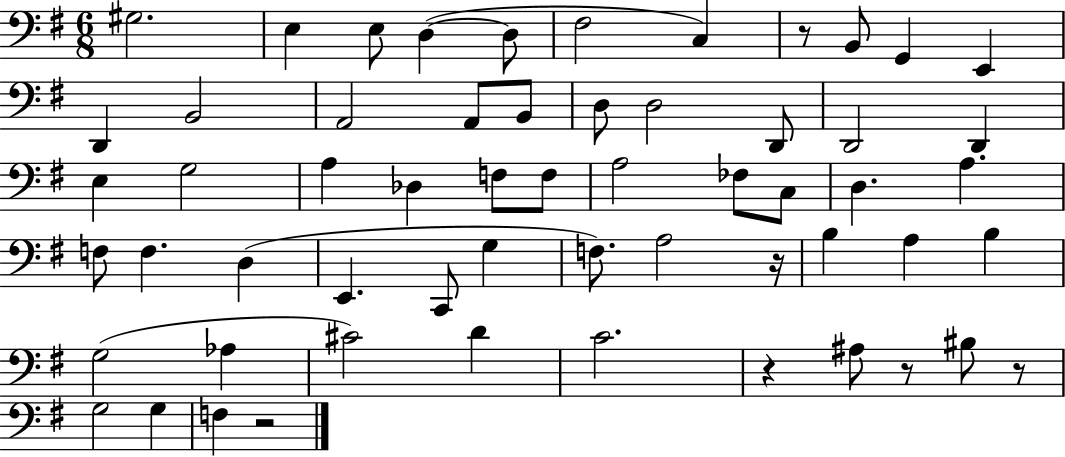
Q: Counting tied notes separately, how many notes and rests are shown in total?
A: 58